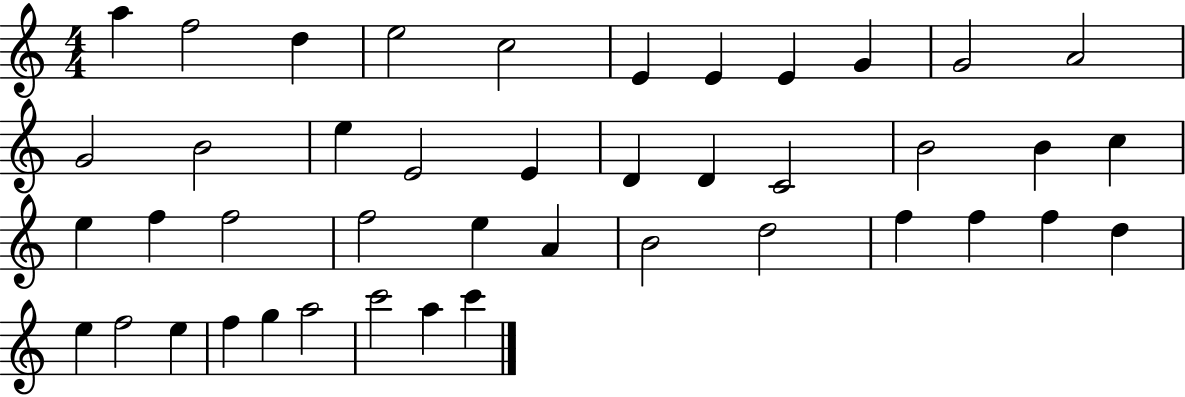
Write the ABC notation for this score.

X:1
T:
M:4/4
L:1/8
K:C
a2 f4 d2 | e4 c4 | E2 E2 E2 G2 | G4 A4 |
G4 B4 | e2 E4 E2 | D2 D2 C4 | B4 B2 c2 |
e2 f2 f4 | f4 e2 A2 | B4 d4 | f2 f2 f2 d2 |
e2 f4 e2 | f2 g2 a4 | c'4 a2 c'2 |]